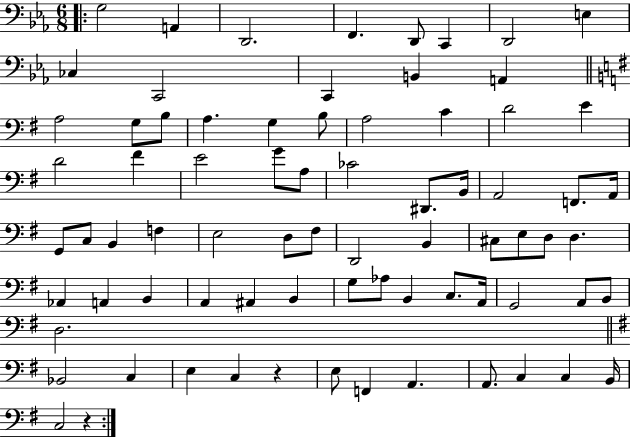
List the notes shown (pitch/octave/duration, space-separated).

G3/h A2/q D2/h. F2/q. D2/e C2/q D2/h E3/q Cb3/q C2/h C2/q B2/q A2/q A3/h G3/e B3/e A3/q. G3/q B3/e A3/h C4/q D4/h E4/q D4/h F#4/q E4/h G4/e A3/e Cb4/h D#2/e. B2/s A2/h F2/e. A2/s G2/e C3/e B2/q F3/q E3/h D3/e F#3/e D2/h B2/q C#3/e E3/e D3/e D3/q. Ab2/q A2/q B2/q A2/q A#2/q B2/q G3/e Ab3/e B2/q C3/e. A2/s G2/h A2/e B2/e D3/h. Bb2/h C3/q E3/q C3/q R/q E3/e F2/q A2/q. A2/e. C3/q C3/q B2/s C3/h R/q